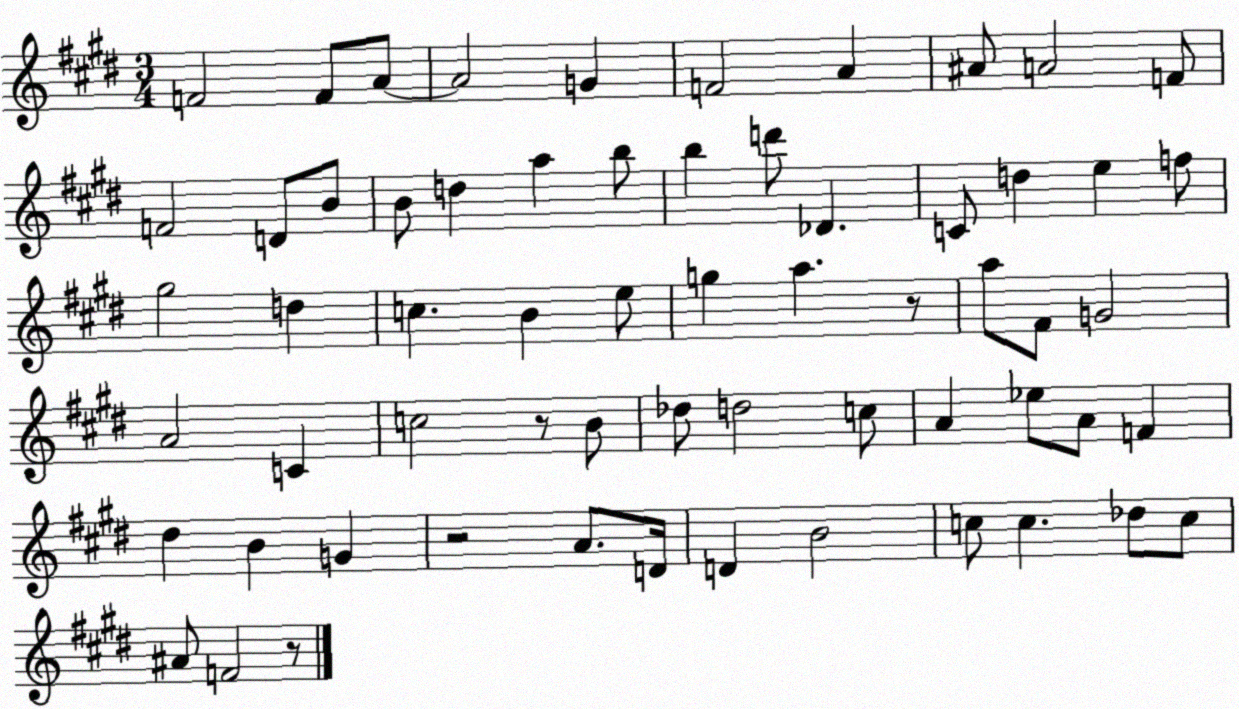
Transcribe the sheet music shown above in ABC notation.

X:1
T:
M:3/4
L:1/8
K:E
=F4 =F A- | A4 =G2 | =F4 A2 | ^A =A4 =F |
=F4 =D B | B =d2 a2 b | b2 =d' _D3 | =C =d2 e2 =f |
g4 =d2 | =c3 B2 e | =g2 a3 z | a F =G4 |
A4 =C2 | =c4 z B | _d =d4 =c | A2 _e A =F2 |
d2 B2 =G2 | z4 A3/2 =D/2 | =D2 B4 | =c =c3 _d =c |
^A =F4 z |]